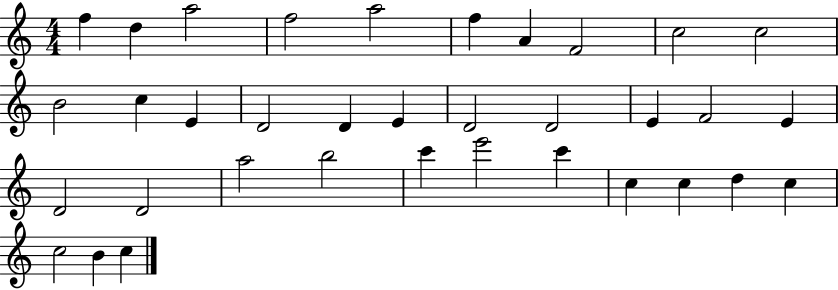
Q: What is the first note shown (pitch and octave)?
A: F5